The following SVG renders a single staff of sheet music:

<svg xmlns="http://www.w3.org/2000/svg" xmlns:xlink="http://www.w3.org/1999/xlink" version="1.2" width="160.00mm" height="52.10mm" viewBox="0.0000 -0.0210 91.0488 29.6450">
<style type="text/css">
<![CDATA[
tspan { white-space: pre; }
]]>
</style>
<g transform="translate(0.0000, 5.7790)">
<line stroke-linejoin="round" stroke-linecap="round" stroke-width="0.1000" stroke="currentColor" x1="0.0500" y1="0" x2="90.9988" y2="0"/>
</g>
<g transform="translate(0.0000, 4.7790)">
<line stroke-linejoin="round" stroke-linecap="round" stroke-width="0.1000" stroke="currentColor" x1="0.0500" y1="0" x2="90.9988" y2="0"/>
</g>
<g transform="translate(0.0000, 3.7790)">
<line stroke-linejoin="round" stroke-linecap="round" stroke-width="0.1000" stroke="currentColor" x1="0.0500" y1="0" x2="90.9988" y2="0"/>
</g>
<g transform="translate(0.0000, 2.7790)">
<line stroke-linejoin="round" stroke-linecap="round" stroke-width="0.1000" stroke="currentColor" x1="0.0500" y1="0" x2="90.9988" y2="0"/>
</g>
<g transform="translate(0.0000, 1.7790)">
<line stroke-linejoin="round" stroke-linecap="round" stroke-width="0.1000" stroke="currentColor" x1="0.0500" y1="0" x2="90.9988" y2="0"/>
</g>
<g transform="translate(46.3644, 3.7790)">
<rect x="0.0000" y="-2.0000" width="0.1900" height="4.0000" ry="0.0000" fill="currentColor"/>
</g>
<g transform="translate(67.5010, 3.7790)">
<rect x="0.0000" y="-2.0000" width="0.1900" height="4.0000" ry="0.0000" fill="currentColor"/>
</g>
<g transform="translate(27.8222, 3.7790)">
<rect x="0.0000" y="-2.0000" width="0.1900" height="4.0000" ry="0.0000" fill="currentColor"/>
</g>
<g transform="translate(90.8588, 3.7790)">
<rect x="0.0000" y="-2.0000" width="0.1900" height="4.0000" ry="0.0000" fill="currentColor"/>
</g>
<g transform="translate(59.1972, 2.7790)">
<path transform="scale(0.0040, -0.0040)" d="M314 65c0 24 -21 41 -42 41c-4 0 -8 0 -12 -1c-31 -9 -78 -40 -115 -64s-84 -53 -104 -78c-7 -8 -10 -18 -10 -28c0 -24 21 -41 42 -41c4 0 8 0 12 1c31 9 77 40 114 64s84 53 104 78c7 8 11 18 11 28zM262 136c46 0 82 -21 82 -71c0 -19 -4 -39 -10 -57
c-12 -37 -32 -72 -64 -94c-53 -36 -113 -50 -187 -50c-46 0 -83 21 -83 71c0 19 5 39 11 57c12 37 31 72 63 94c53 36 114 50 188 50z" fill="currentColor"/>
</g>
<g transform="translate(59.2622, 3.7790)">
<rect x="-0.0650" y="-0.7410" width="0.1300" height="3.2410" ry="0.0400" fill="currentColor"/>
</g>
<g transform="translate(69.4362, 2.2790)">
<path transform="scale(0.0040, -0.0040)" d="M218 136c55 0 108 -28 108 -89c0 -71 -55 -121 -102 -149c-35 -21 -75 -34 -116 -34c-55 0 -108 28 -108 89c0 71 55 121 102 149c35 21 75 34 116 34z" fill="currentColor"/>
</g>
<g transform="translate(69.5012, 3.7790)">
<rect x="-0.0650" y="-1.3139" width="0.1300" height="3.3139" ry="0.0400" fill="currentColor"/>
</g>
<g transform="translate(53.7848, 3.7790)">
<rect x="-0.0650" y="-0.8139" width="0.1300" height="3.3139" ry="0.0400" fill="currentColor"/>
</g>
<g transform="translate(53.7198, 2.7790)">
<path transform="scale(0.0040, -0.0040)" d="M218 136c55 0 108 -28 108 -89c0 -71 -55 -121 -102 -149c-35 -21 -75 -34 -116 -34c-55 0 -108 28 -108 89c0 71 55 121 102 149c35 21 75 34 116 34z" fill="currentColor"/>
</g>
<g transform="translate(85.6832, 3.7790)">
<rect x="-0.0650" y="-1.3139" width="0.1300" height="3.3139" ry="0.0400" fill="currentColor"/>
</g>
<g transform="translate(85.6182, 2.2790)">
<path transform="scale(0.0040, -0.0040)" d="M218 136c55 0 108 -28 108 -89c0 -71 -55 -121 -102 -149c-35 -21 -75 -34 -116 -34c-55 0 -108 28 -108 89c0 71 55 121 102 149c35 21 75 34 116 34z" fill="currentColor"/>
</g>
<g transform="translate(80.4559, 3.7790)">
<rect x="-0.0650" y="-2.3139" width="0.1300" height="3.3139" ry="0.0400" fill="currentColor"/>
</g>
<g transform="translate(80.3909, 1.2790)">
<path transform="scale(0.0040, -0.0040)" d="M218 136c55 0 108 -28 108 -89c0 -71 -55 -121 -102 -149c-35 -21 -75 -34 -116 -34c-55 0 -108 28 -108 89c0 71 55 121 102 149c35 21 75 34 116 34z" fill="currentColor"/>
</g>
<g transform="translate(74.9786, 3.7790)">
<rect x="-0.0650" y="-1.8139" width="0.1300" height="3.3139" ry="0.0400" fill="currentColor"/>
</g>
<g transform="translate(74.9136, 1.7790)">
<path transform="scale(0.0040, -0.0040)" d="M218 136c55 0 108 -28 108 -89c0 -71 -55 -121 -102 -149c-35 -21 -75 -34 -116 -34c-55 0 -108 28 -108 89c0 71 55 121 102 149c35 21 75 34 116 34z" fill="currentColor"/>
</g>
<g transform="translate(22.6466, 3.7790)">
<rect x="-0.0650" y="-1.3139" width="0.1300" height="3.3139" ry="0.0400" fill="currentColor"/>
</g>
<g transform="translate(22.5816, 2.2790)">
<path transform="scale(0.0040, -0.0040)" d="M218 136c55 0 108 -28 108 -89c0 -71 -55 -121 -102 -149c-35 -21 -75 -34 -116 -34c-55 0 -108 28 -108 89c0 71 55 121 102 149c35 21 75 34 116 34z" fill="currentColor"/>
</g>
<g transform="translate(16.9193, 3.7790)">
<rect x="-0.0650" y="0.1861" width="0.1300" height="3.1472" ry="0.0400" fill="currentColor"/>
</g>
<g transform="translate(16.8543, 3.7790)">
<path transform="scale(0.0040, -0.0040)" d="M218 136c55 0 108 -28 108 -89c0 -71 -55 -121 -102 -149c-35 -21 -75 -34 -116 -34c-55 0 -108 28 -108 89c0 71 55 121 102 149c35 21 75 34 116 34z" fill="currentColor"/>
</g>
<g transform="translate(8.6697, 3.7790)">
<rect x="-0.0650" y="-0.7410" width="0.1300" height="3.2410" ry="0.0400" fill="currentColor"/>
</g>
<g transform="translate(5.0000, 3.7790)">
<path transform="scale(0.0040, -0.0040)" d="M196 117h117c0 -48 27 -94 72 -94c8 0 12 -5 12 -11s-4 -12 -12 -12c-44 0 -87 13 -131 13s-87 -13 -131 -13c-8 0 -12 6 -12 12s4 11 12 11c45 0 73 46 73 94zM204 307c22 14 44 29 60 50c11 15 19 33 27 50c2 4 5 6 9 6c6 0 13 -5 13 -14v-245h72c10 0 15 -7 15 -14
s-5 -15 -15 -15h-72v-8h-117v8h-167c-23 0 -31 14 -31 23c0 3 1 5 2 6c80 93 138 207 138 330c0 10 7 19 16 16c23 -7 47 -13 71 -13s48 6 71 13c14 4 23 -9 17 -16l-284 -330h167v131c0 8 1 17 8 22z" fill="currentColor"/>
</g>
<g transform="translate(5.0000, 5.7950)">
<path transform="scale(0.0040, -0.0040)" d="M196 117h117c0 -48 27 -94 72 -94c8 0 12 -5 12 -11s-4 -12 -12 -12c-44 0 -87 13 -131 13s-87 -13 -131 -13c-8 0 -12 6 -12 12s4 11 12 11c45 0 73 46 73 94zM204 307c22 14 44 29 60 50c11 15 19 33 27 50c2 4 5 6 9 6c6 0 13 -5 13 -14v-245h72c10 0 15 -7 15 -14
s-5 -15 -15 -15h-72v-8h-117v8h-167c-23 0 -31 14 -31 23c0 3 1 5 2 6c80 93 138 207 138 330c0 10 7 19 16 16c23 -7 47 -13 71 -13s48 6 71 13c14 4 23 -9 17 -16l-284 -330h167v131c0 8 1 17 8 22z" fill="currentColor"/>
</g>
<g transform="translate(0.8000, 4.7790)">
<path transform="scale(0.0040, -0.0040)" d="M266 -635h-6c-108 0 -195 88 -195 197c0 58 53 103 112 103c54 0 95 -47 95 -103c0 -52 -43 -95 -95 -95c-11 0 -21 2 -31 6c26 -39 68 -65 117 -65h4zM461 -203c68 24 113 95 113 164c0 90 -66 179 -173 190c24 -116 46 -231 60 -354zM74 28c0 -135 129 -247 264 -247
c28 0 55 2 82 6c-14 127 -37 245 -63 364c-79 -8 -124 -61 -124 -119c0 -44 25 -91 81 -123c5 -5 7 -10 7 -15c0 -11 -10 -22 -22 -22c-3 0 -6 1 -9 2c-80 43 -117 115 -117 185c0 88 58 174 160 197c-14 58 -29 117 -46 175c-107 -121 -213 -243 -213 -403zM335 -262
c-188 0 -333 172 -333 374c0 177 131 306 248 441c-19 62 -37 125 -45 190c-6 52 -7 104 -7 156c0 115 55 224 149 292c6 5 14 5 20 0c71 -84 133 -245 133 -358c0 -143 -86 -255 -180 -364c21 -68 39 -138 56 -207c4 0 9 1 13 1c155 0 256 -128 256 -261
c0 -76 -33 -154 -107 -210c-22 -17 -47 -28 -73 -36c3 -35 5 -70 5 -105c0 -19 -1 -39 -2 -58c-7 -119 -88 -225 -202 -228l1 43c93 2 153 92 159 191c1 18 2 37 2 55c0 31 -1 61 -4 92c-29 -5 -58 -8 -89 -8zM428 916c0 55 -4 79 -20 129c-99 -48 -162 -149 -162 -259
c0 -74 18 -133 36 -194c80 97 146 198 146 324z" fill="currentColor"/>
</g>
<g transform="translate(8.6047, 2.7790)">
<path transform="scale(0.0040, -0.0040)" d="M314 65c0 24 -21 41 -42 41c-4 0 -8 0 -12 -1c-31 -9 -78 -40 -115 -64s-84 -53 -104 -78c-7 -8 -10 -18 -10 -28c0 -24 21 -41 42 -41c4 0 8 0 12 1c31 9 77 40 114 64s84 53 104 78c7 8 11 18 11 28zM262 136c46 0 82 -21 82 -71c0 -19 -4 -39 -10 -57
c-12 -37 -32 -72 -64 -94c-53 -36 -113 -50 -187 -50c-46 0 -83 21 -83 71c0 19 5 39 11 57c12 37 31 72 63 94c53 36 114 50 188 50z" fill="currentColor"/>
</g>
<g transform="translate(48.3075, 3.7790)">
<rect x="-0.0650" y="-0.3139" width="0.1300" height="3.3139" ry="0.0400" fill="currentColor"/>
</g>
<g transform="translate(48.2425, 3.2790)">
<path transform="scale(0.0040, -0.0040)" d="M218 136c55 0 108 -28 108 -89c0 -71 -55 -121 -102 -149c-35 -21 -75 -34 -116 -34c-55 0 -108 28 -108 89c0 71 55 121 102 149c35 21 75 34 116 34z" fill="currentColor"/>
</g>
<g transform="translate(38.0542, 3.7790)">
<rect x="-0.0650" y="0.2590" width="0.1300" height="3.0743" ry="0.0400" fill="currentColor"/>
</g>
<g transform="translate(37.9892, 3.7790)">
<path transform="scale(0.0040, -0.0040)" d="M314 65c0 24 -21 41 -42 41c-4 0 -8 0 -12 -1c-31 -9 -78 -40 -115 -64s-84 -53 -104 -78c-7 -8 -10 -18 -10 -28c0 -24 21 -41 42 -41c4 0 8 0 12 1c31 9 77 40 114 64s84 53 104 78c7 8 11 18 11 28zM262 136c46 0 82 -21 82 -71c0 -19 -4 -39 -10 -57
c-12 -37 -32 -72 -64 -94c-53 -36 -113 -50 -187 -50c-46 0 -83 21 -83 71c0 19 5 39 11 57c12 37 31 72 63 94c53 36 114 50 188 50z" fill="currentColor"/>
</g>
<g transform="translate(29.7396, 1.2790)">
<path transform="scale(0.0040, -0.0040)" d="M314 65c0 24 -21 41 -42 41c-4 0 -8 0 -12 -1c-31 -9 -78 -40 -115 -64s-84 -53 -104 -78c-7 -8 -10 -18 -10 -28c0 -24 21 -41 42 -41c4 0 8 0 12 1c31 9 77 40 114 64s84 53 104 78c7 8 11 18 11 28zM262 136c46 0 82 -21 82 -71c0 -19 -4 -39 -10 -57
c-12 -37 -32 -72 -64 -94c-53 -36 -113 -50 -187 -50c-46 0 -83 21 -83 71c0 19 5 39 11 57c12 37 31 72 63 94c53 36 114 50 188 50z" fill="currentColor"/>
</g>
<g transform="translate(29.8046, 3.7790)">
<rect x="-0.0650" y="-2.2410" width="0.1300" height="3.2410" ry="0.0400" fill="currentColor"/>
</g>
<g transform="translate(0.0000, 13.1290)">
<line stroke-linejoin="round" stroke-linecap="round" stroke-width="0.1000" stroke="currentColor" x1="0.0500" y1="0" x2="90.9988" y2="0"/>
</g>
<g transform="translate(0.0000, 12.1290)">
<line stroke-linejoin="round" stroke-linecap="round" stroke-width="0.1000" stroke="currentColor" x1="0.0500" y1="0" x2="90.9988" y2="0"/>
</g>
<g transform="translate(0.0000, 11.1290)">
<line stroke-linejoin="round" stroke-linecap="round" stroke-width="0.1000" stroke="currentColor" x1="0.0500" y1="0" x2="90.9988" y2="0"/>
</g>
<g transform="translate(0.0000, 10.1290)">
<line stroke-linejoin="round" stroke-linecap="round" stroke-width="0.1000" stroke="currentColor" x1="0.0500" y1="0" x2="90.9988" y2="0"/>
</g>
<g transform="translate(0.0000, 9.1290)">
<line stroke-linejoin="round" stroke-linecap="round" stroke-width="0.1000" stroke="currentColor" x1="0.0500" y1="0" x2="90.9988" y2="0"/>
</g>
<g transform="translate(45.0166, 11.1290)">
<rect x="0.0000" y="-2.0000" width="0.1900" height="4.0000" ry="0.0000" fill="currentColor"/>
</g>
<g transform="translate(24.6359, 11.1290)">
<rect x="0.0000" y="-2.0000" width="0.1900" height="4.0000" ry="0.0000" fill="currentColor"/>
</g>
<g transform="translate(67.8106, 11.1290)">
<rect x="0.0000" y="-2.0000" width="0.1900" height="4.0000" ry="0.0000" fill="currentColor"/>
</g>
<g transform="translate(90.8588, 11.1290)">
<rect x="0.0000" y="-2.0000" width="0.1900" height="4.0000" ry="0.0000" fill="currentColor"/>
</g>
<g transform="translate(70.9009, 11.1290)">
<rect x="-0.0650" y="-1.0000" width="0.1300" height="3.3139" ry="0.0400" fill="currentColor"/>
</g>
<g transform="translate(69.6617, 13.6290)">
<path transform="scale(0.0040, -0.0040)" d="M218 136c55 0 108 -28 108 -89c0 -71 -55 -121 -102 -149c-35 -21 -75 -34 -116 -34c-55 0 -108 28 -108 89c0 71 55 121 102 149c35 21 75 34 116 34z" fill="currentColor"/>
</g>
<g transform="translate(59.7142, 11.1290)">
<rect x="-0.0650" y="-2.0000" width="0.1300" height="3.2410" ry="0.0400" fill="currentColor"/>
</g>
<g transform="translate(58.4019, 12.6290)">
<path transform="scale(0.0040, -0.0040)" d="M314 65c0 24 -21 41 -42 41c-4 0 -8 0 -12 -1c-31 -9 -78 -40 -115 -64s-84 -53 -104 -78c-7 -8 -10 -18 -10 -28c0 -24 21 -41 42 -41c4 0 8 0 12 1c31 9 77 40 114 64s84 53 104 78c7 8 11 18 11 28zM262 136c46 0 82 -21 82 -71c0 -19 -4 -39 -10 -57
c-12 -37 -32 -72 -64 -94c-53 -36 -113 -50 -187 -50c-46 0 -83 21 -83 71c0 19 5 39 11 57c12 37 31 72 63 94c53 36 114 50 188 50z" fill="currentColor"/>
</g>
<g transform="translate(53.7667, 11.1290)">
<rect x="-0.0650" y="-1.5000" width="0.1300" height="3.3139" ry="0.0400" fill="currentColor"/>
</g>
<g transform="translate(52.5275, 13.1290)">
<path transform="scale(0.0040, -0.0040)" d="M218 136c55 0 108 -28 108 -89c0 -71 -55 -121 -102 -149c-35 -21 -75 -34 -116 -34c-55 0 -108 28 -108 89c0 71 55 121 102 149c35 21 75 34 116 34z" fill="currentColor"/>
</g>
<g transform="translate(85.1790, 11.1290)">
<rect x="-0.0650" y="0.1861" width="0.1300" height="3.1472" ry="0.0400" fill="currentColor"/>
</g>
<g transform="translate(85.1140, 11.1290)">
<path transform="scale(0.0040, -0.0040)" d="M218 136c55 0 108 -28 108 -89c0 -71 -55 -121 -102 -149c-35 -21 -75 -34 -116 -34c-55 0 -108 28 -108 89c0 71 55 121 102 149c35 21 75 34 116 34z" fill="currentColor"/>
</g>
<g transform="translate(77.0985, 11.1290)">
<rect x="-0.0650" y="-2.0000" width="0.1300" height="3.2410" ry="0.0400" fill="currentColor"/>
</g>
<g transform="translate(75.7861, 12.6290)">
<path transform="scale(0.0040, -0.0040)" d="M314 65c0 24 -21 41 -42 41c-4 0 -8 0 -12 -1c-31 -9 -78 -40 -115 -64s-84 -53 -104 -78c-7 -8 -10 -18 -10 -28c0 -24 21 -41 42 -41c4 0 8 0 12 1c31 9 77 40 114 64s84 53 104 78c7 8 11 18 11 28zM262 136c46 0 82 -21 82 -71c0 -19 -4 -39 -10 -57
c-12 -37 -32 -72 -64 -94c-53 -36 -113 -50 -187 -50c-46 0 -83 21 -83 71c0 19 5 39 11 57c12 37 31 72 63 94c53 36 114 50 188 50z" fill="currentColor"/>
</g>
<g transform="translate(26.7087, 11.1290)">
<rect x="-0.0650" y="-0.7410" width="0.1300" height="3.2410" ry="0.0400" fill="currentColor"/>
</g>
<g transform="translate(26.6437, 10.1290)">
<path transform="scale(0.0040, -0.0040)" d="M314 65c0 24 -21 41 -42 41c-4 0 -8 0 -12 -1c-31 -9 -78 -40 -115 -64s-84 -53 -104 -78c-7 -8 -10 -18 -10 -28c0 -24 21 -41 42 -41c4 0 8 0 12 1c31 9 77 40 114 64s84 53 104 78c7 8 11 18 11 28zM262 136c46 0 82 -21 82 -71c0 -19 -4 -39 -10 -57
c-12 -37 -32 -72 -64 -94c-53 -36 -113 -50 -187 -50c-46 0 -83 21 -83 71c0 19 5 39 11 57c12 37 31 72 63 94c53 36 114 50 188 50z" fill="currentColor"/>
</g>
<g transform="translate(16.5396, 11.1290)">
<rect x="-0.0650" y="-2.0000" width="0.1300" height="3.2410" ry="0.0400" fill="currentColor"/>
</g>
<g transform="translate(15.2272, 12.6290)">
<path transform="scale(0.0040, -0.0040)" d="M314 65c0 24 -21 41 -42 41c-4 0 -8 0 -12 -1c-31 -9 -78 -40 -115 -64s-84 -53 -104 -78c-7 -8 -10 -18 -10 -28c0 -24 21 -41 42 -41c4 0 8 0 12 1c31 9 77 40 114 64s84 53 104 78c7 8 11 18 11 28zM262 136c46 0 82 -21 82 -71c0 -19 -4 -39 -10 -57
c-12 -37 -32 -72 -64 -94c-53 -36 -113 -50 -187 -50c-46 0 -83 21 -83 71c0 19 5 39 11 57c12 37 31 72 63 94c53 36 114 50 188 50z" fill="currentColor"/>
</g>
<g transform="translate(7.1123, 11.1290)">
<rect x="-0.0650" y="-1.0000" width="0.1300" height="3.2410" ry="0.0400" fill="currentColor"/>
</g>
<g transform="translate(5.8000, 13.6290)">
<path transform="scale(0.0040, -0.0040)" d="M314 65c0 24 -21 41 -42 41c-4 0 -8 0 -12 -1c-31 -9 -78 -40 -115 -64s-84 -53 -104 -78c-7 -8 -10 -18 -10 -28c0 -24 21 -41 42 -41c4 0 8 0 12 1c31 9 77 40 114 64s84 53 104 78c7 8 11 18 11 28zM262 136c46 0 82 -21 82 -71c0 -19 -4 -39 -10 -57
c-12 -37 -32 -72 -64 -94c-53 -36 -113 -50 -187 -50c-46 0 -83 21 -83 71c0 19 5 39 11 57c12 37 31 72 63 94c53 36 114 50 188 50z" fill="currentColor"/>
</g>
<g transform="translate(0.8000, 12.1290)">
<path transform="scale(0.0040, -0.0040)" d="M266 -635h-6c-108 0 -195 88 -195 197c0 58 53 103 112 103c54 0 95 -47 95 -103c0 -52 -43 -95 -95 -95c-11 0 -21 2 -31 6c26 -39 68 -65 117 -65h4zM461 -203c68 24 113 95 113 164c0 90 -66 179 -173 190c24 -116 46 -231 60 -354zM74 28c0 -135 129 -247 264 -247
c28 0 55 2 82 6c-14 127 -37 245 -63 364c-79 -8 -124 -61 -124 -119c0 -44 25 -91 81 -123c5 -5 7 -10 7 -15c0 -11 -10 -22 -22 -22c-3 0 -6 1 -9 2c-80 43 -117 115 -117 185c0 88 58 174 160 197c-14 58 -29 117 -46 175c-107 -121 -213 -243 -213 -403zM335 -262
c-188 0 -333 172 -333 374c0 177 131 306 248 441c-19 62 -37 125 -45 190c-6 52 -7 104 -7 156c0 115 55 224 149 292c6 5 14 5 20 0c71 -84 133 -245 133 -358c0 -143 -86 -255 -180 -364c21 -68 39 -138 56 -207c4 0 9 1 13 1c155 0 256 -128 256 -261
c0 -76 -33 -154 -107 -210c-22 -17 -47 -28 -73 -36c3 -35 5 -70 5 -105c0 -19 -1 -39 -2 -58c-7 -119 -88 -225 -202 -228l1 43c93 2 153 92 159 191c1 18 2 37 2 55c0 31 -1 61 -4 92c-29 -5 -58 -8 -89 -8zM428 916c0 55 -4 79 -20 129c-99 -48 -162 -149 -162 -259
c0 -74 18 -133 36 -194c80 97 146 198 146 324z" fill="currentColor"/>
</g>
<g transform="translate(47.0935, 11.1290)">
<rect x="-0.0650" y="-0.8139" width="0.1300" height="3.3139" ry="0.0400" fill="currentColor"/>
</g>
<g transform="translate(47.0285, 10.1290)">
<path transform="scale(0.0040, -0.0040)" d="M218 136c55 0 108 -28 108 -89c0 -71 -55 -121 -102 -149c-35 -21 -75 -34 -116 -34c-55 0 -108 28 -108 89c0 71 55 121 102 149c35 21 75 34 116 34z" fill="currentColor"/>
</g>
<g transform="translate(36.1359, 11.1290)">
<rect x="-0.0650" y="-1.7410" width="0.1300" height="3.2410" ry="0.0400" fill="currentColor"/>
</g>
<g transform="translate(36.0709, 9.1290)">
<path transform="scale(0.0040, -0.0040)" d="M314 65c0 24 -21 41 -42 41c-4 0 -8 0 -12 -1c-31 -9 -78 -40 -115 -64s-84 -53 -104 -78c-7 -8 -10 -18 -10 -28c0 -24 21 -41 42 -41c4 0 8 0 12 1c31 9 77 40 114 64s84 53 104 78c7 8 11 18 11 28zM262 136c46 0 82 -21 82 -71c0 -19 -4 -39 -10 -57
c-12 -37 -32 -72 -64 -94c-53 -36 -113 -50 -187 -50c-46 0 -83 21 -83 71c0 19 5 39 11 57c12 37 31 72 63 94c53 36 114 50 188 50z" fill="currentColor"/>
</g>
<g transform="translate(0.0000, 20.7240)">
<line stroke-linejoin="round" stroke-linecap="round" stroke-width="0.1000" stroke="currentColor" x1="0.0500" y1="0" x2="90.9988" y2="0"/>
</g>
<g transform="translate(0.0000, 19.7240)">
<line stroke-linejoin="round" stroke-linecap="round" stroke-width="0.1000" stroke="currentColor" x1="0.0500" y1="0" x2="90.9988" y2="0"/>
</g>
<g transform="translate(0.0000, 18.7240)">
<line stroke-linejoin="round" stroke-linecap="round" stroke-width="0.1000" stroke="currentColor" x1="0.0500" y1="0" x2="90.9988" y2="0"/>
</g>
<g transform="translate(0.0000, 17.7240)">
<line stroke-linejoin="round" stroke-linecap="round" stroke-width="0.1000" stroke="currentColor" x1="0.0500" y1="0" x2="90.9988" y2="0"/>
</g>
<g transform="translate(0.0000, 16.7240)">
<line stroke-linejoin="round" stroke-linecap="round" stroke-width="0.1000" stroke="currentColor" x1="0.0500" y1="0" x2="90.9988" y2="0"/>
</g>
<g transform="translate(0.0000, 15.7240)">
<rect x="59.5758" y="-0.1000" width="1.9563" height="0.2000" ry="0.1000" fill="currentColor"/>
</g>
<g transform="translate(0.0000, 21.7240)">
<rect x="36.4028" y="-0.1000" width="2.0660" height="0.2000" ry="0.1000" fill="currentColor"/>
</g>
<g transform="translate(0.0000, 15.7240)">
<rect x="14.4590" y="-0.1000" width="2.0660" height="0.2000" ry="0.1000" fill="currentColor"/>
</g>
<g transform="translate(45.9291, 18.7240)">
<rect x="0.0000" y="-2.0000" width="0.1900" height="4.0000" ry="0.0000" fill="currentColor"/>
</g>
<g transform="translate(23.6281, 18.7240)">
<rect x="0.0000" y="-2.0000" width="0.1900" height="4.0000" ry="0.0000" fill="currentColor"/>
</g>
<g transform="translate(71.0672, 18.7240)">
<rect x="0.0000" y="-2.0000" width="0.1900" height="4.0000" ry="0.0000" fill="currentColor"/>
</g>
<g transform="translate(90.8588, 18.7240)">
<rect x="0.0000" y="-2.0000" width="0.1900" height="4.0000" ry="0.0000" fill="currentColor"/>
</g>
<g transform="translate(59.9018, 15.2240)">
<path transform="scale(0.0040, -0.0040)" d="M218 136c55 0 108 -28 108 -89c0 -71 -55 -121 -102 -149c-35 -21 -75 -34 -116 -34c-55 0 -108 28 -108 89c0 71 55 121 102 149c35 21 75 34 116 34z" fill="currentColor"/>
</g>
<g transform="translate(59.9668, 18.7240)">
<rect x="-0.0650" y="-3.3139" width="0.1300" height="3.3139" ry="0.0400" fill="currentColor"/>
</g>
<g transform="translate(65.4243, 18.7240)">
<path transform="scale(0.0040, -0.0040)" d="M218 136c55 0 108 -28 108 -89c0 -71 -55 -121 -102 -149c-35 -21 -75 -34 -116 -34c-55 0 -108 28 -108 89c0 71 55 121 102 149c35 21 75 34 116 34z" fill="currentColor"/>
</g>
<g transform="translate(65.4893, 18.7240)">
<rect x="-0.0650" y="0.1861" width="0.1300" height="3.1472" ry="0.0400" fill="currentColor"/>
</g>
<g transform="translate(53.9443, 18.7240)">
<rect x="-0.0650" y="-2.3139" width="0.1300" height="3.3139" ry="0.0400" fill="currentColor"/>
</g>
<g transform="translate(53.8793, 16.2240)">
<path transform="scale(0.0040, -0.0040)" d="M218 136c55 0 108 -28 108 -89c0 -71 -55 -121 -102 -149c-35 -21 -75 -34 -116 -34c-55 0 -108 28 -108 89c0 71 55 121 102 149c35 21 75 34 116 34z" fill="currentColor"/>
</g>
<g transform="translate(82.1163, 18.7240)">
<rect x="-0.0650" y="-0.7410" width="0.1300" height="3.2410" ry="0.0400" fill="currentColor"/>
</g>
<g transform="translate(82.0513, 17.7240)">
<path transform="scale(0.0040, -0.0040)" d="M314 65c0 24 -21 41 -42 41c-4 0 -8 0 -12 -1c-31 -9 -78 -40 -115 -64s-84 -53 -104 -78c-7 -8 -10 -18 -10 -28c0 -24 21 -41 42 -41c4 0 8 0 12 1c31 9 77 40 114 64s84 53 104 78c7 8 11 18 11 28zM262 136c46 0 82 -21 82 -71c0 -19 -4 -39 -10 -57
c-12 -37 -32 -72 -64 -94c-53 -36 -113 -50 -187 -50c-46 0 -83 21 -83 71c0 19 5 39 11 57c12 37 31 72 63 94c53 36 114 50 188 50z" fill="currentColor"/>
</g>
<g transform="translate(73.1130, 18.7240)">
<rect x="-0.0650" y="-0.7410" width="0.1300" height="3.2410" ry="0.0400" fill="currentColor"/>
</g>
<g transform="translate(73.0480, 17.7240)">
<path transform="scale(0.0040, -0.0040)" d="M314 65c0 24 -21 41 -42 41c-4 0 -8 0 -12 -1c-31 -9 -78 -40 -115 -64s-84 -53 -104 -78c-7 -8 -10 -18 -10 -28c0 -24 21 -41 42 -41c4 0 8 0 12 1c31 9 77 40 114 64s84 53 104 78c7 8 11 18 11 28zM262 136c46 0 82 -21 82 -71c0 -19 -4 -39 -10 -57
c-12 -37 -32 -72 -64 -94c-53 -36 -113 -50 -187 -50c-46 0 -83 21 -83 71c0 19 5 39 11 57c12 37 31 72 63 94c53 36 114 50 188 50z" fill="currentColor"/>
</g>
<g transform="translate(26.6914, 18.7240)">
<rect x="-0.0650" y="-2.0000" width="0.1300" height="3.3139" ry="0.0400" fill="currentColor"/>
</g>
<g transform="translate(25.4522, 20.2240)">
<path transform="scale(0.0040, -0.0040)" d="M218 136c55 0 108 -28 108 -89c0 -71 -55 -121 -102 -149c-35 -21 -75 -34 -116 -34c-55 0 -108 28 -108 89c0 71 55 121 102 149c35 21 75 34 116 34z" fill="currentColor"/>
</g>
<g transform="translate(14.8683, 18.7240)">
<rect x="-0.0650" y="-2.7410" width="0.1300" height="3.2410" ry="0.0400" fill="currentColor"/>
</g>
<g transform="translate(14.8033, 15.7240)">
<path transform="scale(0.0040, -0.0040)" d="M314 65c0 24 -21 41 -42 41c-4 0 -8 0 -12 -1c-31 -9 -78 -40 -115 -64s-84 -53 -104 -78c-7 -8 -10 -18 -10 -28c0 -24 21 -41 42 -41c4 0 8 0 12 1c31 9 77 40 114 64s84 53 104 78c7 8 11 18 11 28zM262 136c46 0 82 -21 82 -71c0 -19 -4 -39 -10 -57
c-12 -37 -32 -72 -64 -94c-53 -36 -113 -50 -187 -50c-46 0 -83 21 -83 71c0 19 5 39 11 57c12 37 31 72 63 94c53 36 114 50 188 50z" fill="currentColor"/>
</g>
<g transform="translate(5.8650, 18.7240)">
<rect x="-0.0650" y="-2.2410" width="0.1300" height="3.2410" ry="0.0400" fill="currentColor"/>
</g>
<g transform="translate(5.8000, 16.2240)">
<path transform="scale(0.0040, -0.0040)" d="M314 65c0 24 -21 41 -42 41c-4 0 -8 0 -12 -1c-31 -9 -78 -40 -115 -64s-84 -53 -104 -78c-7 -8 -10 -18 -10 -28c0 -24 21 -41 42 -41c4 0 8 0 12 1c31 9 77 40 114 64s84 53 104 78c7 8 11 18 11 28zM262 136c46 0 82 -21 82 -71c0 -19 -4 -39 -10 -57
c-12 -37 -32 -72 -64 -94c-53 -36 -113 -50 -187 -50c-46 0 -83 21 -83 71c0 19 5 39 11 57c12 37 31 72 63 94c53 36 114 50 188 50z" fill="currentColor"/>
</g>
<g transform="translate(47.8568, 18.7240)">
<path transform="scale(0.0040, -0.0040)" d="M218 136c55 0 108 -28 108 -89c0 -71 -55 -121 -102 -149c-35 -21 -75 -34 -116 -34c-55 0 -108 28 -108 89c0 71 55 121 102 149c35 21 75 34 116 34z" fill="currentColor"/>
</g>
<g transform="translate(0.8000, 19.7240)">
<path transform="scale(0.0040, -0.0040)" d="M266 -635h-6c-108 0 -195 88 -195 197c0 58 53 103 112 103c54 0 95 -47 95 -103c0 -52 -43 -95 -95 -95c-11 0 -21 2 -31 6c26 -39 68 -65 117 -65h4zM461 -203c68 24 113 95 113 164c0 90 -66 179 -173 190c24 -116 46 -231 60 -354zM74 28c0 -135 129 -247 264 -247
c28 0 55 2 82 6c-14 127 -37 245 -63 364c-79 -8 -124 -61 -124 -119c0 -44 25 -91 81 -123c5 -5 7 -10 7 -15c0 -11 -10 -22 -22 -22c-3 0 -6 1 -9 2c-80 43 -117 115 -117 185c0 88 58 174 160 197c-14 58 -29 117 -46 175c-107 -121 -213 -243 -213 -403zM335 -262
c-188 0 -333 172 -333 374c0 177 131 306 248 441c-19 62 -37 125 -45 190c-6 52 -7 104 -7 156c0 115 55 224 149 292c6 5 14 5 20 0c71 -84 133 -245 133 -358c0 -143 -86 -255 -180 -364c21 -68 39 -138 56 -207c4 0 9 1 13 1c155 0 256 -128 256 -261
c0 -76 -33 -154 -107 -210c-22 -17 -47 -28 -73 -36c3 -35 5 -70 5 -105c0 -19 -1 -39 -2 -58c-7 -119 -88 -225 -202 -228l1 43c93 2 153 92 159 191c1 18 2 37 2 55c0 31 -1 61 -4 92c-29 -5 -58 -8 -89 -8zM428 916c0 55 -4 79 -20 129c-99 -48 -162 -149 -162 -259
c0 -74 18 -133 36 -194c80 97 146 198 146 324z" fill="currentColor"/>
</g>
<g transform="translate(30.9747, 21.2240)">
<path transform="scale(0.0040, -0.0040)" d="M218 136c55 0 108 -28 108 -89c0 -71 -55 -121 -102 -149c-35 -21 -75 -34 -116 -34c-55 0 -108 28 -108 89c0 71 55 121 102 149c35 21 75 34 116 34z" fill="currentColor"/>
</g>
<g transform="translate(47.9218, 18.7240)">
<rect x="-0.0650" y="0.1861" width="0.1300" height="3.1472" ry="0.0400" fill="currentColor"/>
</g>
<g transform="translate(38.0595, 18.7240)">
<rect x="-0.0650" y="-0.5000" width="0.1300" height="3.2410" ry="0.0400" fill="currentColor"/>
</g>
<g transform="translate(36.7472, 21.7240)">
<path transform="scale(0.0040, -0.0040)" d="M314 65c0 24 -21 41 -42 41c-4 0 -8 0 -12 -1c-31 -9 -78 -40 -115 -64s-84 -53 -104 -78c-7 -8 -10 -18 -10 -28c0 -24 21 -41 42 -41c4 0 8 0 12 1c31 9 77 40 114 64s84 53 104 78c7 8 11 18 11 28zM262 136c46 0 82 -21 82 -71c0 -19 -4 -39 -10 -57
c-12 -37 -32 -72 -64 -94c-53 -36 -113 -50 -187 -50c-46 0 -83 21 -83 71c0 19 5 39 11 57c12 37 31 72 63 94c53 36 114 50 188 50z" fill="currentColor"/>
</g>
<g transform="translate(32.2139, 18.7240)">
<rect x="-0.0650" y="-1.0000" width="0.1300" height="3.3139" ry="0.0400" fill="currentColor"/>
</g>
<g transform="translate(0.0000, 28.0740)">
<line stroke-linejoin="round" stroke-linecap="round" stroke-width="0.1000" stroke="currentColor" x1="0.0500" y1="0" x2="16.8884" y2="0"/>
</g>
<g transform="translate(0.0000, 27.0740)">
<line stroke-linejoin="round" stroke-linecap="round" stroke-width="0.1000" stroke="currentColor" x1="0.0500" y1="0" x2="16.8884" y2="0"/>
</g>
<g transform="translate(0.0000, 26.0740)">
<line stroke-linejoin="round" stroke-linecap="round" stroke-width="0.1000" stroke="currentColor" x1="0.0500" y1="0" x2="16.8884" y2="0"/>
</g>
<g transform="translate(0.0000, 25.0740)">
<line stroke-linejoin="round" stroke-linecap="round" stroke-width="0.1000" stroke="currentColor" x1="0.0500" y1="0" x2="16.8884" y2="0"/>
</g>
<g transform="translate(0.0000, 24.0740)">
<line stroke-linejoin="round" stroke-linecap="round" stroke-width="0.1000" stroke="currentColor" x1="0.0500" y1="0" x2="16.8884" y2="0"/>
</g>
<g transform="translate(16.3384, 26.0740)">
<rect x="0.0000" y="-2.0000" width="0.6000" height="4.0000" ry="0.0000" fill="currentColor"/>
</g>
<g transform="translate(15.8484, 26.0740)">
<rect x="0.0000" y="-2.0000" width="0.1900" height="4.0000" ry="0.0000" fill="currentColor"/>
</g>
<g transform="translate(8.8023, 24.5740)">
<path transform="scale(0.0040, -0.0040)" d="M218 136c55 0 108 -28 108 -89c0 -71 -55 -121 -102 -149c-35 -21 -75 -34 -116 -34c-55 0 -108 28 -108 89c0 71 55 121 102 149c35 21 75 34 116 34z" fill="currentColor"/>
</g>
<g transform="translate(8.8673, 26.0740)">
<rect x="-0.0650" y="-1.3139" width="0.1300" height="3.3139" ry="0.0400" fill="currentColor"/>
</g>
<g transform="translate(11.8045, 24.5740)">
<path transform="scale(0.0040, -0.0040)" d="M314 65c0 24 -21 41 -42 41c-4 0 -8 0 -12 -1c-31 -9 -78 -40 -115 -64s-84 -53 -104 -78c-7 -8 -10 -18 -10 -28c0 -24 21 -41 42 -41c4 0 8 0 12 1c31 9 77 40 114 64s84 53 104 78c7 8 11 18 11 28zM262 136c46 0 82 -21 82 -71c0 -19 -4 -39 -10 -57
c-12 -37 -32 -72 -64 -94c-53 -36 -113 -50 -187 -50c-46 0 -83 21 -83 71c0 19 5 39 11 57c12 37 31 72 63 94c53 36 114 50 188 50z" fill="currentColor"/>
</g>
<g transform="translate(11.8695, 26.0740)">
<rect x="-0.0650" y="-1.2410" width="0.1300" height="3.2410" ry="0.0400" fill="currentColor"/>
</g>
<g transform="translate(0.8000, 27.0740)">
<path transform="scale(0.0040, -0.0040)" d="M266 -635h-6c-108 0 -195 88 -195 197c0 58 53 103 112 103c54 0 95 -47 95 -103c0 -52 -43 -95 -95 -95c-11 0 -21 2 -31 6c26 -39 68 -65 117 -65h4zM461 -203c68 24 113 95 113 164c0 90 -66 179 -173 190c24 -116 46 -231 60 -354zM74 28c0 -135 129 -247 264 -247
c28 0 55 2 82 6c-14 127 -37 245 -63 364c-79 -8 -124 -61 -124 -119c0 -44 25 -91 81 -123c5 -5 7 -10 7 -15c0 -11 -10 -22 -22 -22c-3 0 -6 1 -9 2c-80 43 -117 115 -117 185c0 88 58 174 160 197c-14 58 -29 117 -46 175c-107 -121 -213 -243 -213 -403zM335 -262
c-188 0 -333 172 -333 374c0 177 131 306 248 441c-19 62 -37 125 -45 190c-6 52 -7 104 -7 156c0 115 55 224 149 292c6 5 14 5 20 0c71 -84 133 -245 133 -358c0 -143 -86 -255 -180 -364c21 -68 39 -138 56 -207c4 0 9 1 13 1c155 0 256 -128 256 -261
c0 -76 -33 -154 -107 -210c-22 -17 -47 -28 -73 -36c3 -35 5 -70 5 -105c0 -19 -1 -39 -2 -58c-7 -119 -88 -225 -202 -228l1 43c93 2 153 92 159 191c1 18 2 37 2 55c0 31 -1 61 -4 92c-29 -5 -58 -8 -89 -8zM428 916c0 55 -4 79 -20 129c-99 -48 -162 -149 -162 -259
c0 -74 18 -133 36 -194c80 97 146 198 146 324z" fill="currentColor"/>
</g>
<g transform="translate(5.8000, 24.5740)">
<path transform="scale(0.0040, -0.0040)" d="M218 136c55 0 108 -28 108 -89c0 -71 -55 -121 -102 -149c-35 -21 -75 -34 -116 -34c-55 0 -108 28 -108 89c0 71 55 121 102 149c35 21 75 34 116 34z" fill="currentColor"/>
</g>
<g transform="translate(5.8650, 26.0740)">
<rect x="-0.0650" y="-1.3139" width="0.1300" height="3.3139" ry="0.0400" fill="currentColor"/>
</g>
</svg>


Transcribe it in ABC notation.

X:1
T:
M:4/4
L:1/8
K:C
d4 B2 e2 | g4 B4 | c2 d2 d4 | e2 f2 g2 e2 |
D4 F4 | d4 f4 | d2 E2 F4 | D2 F4 B2 |
g4 a4 | F2 D2 C4 | B2 g2 b2 B2 | d4 d4 |
e2 e2 e4 |]